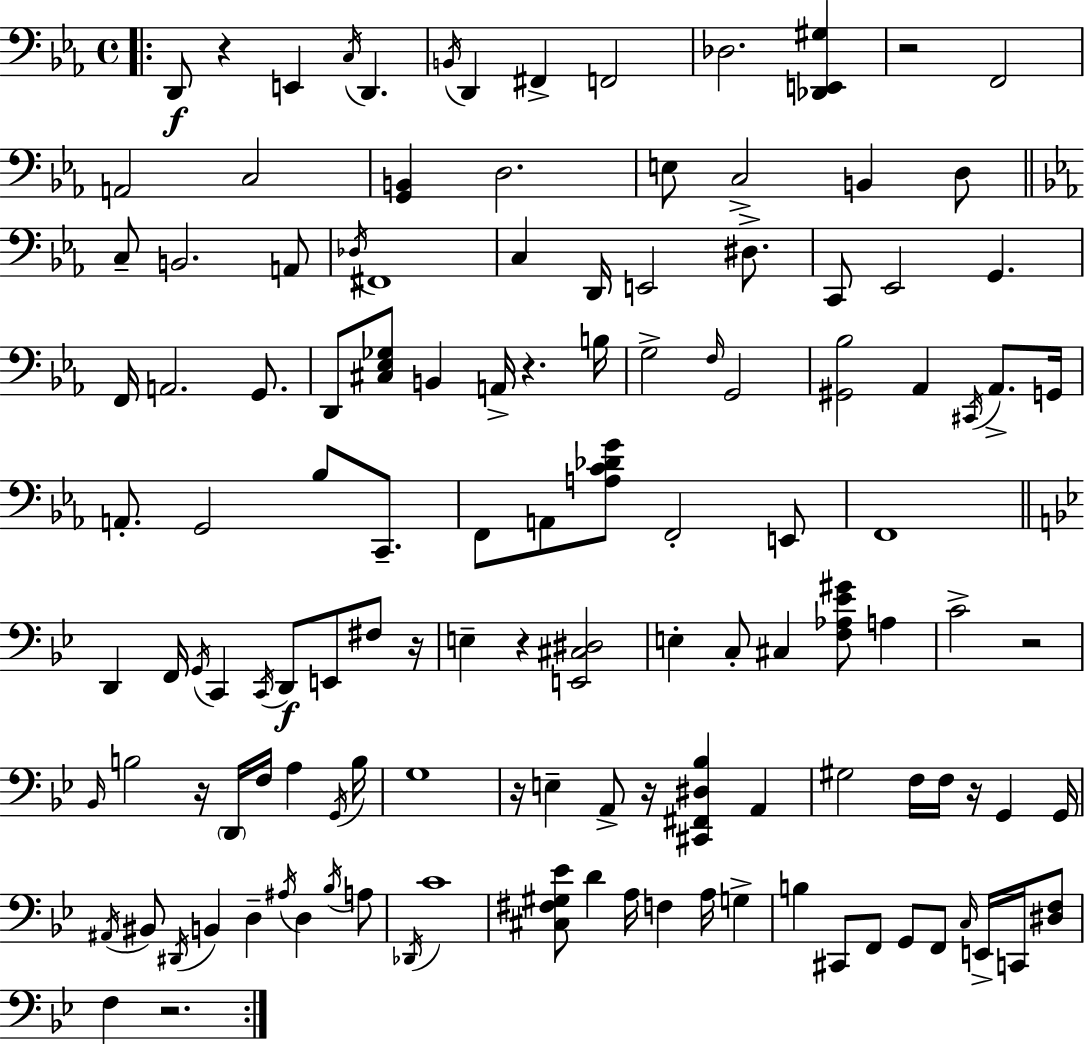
{
  \clef bass
  \time 4/4
  \defaultTimeSignature
  \key ees \major
  \repeat volta 2 { \bar ".|:" d,8\f r4 e,4 \acciaccatura { c16 } d,4. | \acciaccatura { b,16 } d,4 fis,4-> f,2 | des2. <des, e, gis>4 | r2 f,2 | \break a,2 c2 | <g, b,>4 d2. | e8 c2-> b,4 d8 | \bar "||" \break \key c \minor c8-- b,2. a,8 | \acciaccatura { des16 } fis,1 | c4 d,16 e,2 dis8.-> | c,8 ees,2 g,4. | \break f,16 a,2. g,8. | d,8 <cis ees ges>8 b,4 a,16-> r4. b16 | g2-> \grace { f16 } g,2 | <gis, bes>2 aes,4 \acciaccatura { cis,16 } aes,8.-> g,16 | \break a,8.-. g,2 bes8 c,8.-- | f,8 a,8 <a c' des' g'>8 f,2-. e,8 | f,1 | \bar "||" \break \key bes \major d,4 f,16 \acciaccatura { g,16 } c,4 \acciaccatura { c,16 }\f d,8 e,8 fis8 r16 | e4-- r4 <e, cis dis>2 | e4-. c8-. cis4 <f aes ees' gis'>8 a4 | c'2-> r2 | \break \grace { bes,16 } b2 r16 \parenthesize d,16 f16 a4 \acciaccatura { g,16 } b16 | g1 | r16 e4-- a,8-> r16 <cis, fis, dis bes>4 a,4 | gis2 f16 f16 r16 g,4 g,16 | \break \acciaccatura { ais,16 } bis,8 \acciaccatura { dis,16 } b,4 d4-- \acciaccatura { ais16 } d4 \acciaccatura { bes16 } a8 | \acciaccatura { des,16 } c'1 | <cis fis gis ees'>8 d'4 a16 f4 a16 g4-> | b4 cis,8 f,8 g,8 f,8 \grace { c16 } e,16-> c,16 <dis f>8 | \break f4 r2. | }
}